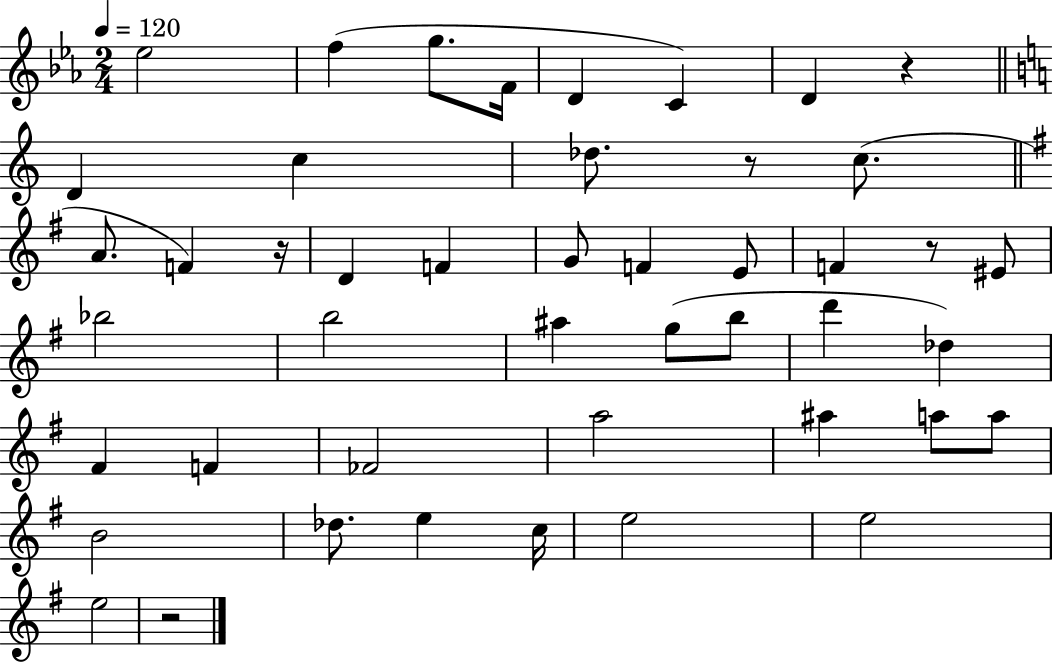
{
  \clef treble
  \numericTimeSignature
  \time 2/4
  \key ees \major
  \tempo 4 = 120
  ees''2 | f''4( g''8. f'16 | d'4 c'4) | d'4 r4 | \break \bar "||" \break \key c \major d'4 c''4 | des''8. r8 c''8.( | \bar "||" \break \key e \minor a'8. f'4) r16 | d'4 f'4 | g'8 f'4 e'8 | f'4 r8 eis'8 | \break bes''2 | b''2 | ais''4 g''8( b''8 | d'''4 des''4) | \break fis'4 f'4 | fes'2 | a''2 | ais''4 a''8 a''8 | \break b'2 | des''8. e''4 c''16 | e''2 | e''2 | \break e''2 | r2 | \bar "|."
}